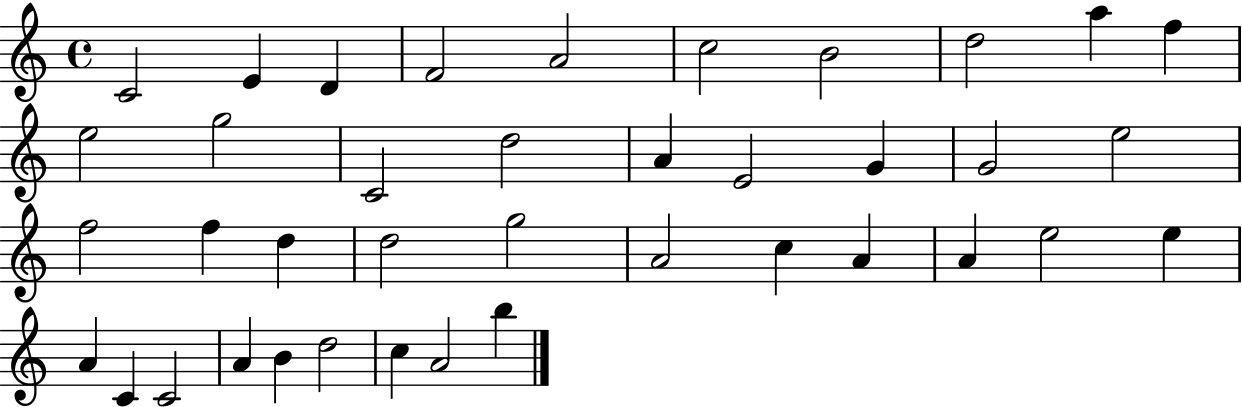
C4/h E4/q D4/q F4/h A4/h C5/h B4/h D5/h A5/q F5/q E5/h G5/h C4/h D5/h A4/q E4/h G4/q G4/h E5/h F5/h F5/q D5/q D5/h G5/h A4/h C5/q A4/q A4/q E5/h E5/q A4/q C4/q C4/h A4/q B4/q D5/h C5/q A4/h B5/q